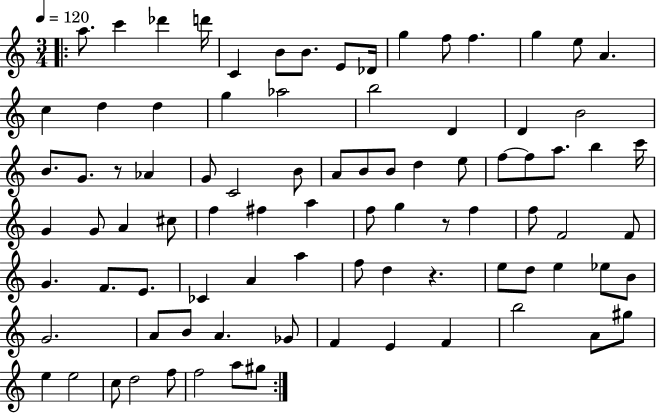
{
  \clef treble
  \numericTimeSignature
  \time 3/4
  \key c \major
  \tempo 4 = 120
  \repeat volta 2 { \bar ".|:" a''8. c'''4 des'''4 d'''16 | c'4 b'8 b'8. e'8 des'16 | g''4 f''8 f''4. | g''4 e''8 a'4. | \break c''4 d''4 d''4 | g''4 aes''2 | b''2 d'4 | d'4 b'2 | \break b'8. g'8. r8 aes'4 | g'8 c'2 b'8 | a'8 b'8 b'8 d''4 e''8 | f''8~ f''8 a''8. b''4 c'''16 | \break g'4 g'8 a'4 cis''8 | f''4 fis''4 a''4 | f''8 g''4 r8 f''4 | f''8 f'2 f'8 | \break g'4. f'8. e'8. | ces'4 a'4 a''4 | f''8 d''4 r4. | e''8 d''8 e''4 ees''8 b'8 | \break g'2. | a'8 b'8 a'4. ges'8 | f'4 e'4 f'4 | b''2 a'8 gis''8 | \break e''4 e''2 | c''8 d''2 f''8 | f''2 a''8 gis''8 | }
}